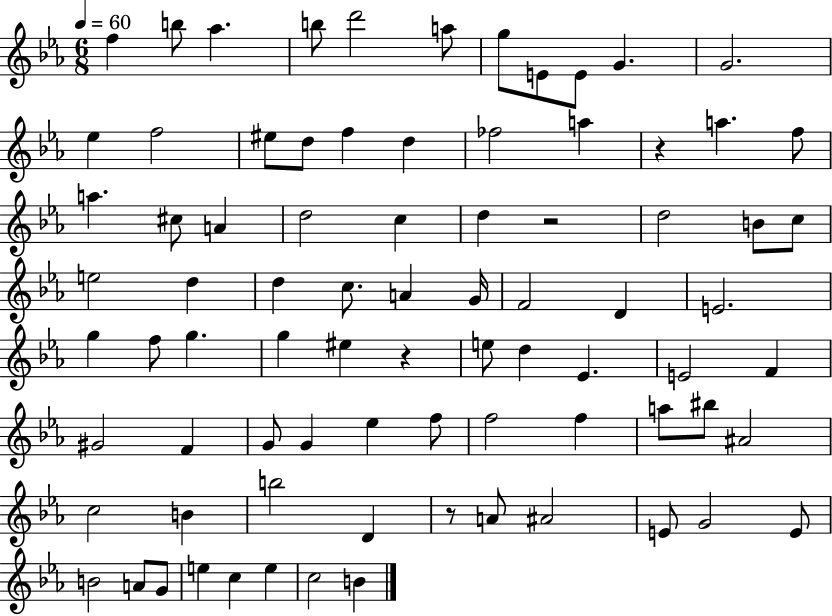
F5/q B5/e Ab5/q. B5/e D6/h A5/e G5/e E4/e E4/e G4/q. G4/h. Eb5/q F5/h E#5/e D5/e F5/q D5/q Fb5/h A5/q R/q A5/q. F5/e A5/q. C#5/e A4/q D5/h C5/q D5/q R/h D5/h B4/e C5/e E5/h D5/q D5/q C5/e. A4/q G4/s F4/h D4/q E4/h. G5/q F5/e G5/q. G5/q E#5/q R/q E5/e D5/q Eb4/q. E4/h F4/q G#4/h F4/q G4/e G4/q Eb5/q F5/e F5/h F5/q A5/e B#5/e A#4/h C5/h B4/q B5/h D4/q R/e A4/e A#4/h E4/e G4/h E4/e B4/h A4/e G4/e E5/q C5/q E5/q C5/h B4/q